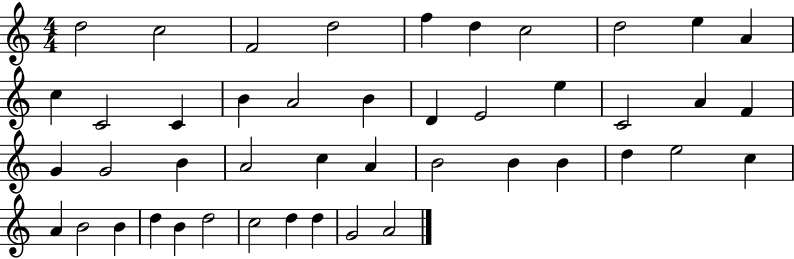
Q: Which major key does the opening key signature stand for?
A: C major